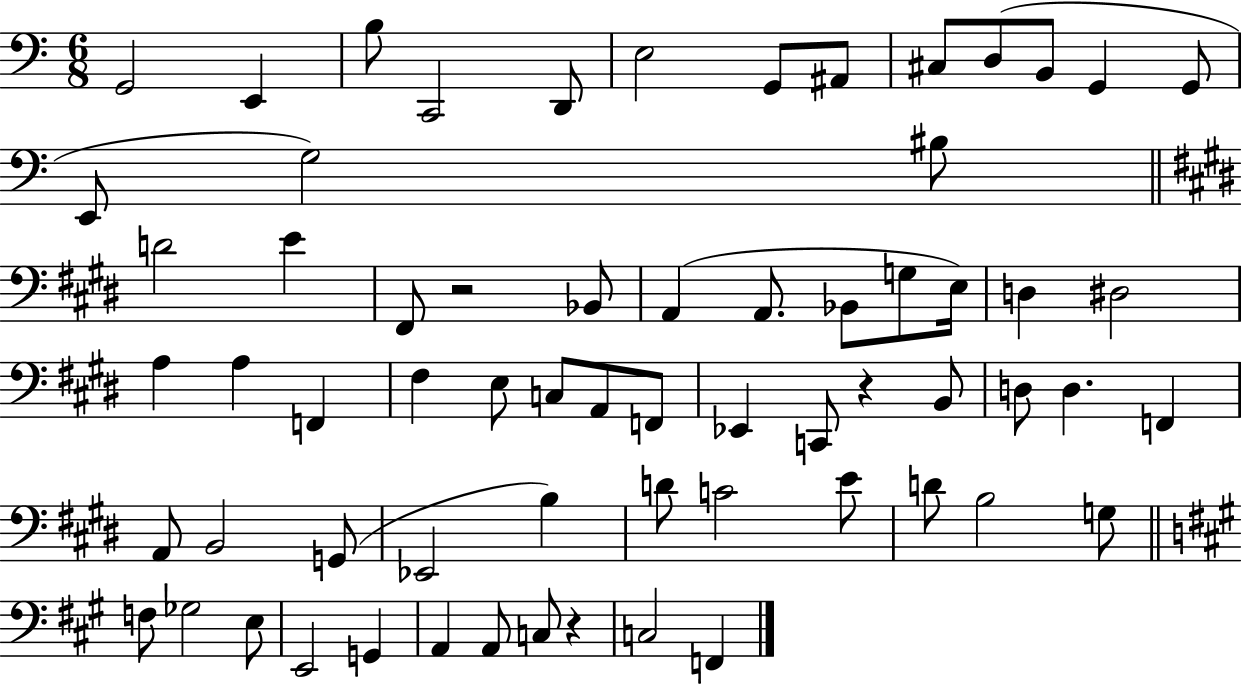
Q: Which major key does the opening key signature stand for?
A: C major